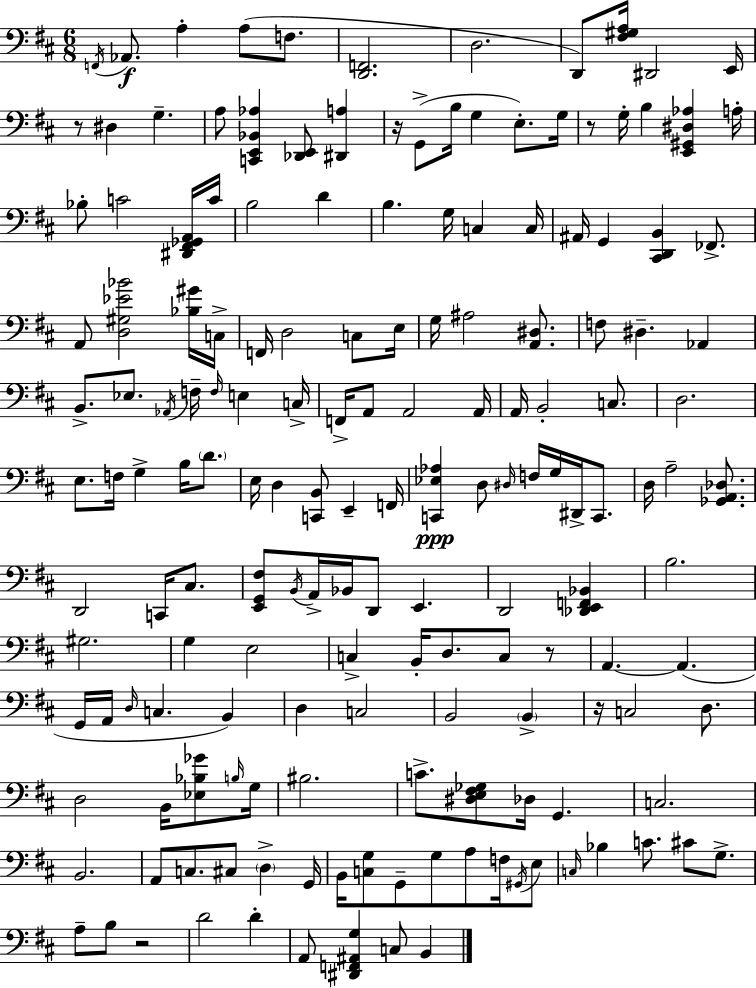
{
  \clef bass
  \numericTimeSignature
  \time 6/8
  \key d \major
  \acciaccatura { f,16 }\f aes,8. a4-. a8( f8. | <d, f,>2. | d2. | d,8) <fis gis a>16 dis,2 e,16 | \break r8 dis4 g4.-- | a8 <c, e, bes, aes>4 <des, e,>8 <dis, a>4 | r16 g,8->( b16 g4 e8.-.) g16 | r8 g16-. b4 <e, gis, dis aes>4 a16-. | \break bes8-. c'2 <dis, fis, ges, a,>16 c'16 | b2 d'4 | b4. g16 c4 c16 | ais,16 g,4 <cis, d, b,>4 fes,8.-> | \break a,8 <d gis ees' bes'>2 <bes gis'>16 c16-> | f,16 d2 c8 e16 | g16 ais2 <a, dis>8. | f8 dis4.-- aes,4 | \break b,8.-> ees8. \acciaccatura { aes,16 } f16-- \grace { f16 } e4 c16-> | f,16-> a,8 a,2 a,16 | a,16 b,2-. c8. | d2. | \break e8. f16 g4-> b16 \parenthesize d'8. | e16 d4 <c, b,>8 e,4-- f,16 | <c, ees aes>4\ppp d8 \grace { dis16 } f16 g16 dis,16-> c,8. | d16 a2-- <ges, a, des>8. | \break d,2 c,16 cis8. | <e, g, fis>8 \acciaccatura { b,16 } a,16-> bes,16 d,8 e,4. | d,2 <des, e, f, bes,>4 | b2. | \break gis2. | g4 e2 | c4-> b,16-. d8. c8 r8 | a,4.~ a,4.( | \break g,16 a,16 \grace { d16 } c4. b,4) | d4 c2 | b,2 \parenthesize b,4-> | r16 c2 d8. | \break d2 b,16 <ees bes ges'>8 \grace { b16 } g16 | bis2. | c'8.-> <dis e fis ges>8 des16 g,4. | c2. | \break b,2. | a,8 c8. cis8 \parenthesize d4-> g,16 | b,16 <c g>8 g,8-- g8 a8 f16 \acciaccatura { gis,16 } e8 | \grace { c16 } bes4 c'8. cis'8 g8.-> | \break a8-- b8 r2 | d'2 d'4-. | a,8 <dis, f, ais, g>4 c8 b,4 | \bar "|."
}